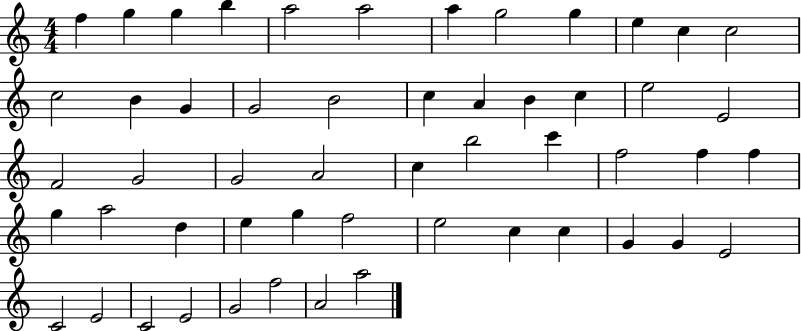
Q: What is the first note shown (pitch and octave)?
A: F5